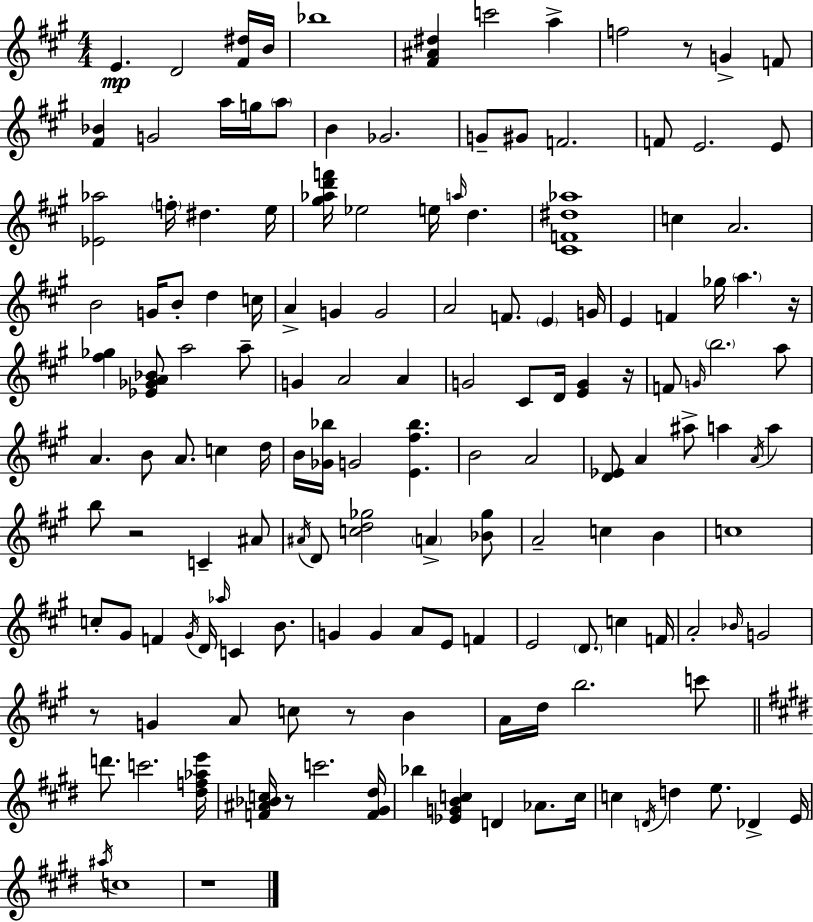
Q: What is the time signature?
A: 4/4